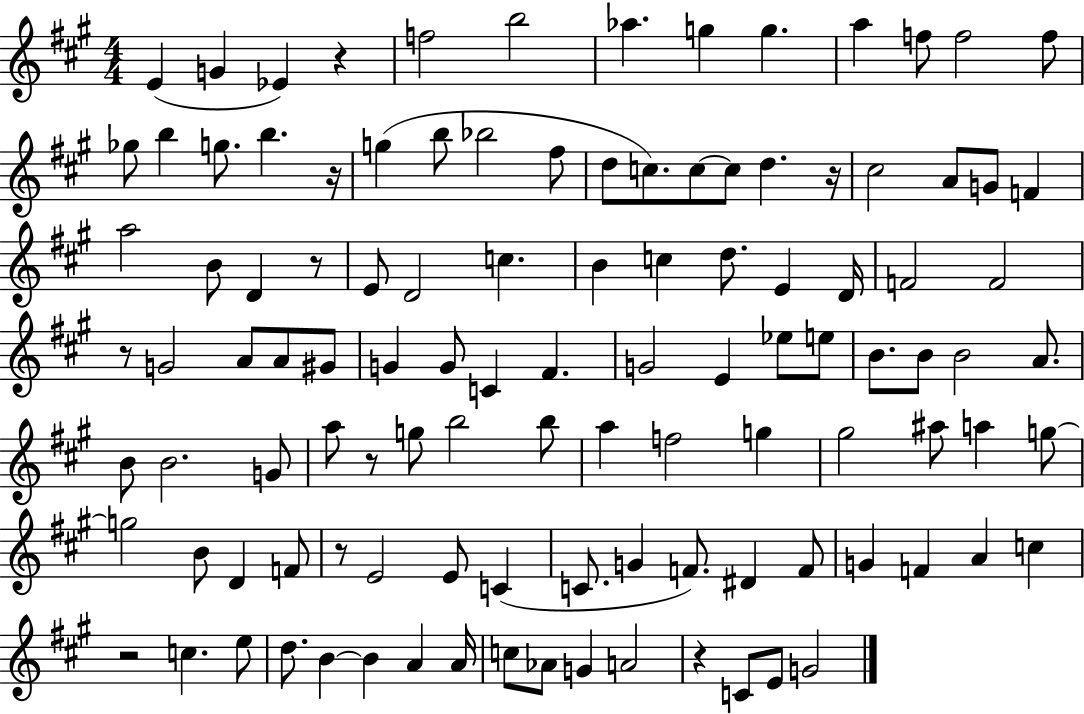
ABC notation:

X:1
T:
M:4/4
L:1/8
K:A
(E2 =G2 _E2) z2 | =f4 b4 | _a3 =g2 =g3 | a2 =f =f4 =f |
_g b2 =g3/2 b3 z/2 | (=g2 b _b4 f | d =c3/2) =c- =c d3 z/2 | c4 A =G =F2 |
a4 B D2 z | E D4 =c3 | B2 =c2 d3/2 E2 D/2 | =F4 =F4 |
z =G4 A A ^G | =G2 =G =C2 F3 | =G4 E2 _e =e | B3/2 B B4 A3/2 |
B B6 =G | a z =g b4 b | a2 =f4 =g2 | g4 ^a =a2 =g- |
=g4 B D2 =F | z E4 E (=C2 | =C3/2 =G2 =F3/2) ^D2 =F | =G2 =F2 A2 =c2 |
z4 =c3 e | d3/2 B2- B2 A2 A/2 | =c _A =G2 =A4 | z2 =C E =G4 |]